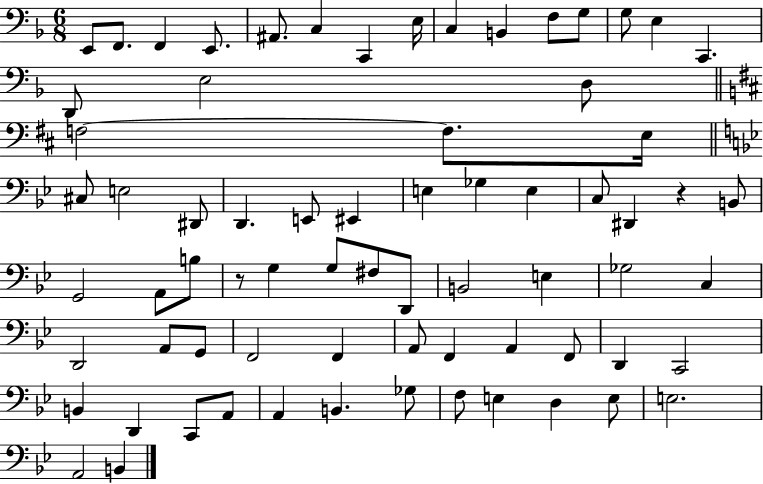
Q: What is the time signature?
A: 6/8